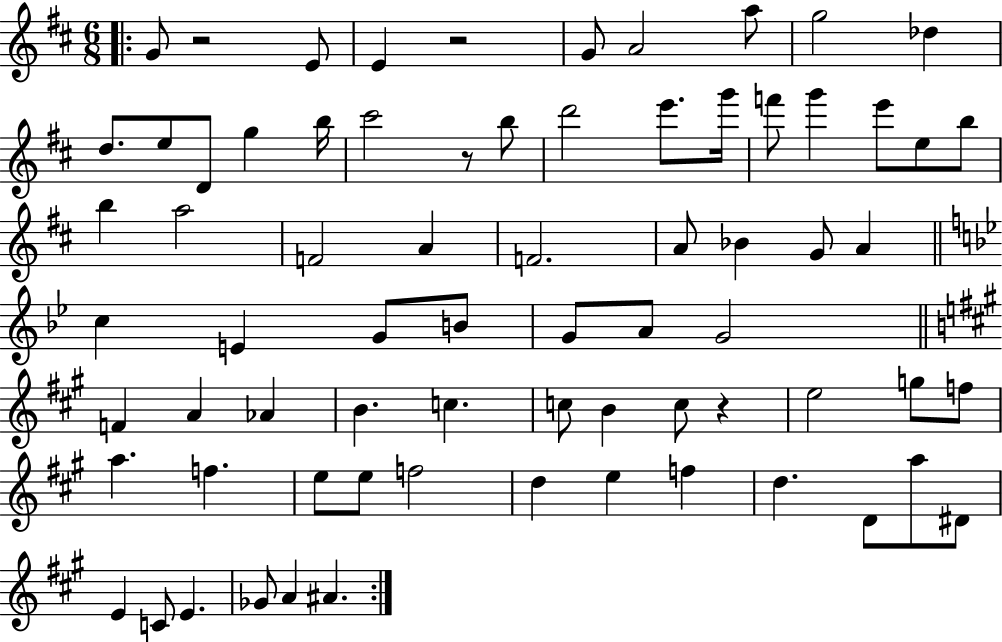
G4/e R/h E4/e E4/q R/h G4/e A4/h A5/e G5/h Db5/q D5/e. E5/e D4/e G5/q B5/s C#6/h R/e B5/e D6/h E6/e. G6/s F6/e G6/q E6/e E5/e B5/e B5/q A5/h F4/h A4/q F4/h. A4/e Bb4/q G4/e A4/q C5/q E4/q G4/e B4/e G4/e A4/e G4/h F4/q A4/q Ab4/q B4/q. C5/q. C5/e B4/q C5/e R/q E5/h G5/e F5/e A5/q. F5/q. E5/e E5/e F5/h D5/q E5/q F5/q D5/q. D4/e A5/e D#4/e E4/q C4/e E4/q. Gb4/e A4/q A#4/q.